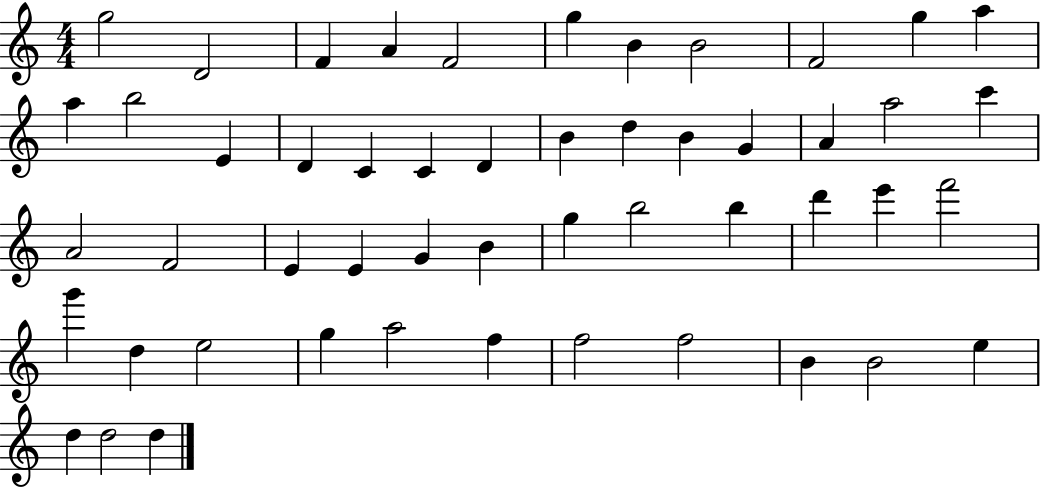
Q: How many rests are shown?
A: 0